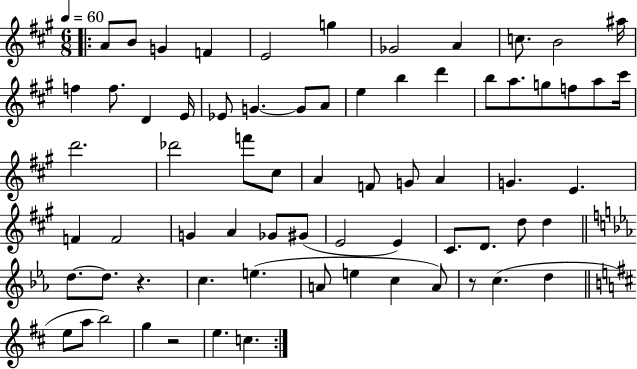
{
  \clef treble
  \numericTimeSignature
  \time 6/8
  \key a \major
  \tempo 4 = 60
  \repeat volta 2 { \bar ".|:" a'8 b'8 g'4 f'4 | e'2 g''4 | ges'2 a'4 | c''8. b'2 ais''16 | \break f''4 f''8. d'4 e'16 | ees'8 g'4.~ g'8 a'8 | e''4 b''4 d'''4 | b''8 a''8. g''8 f''8 a''8 cis'''16 | \break d'''2. | des'''2 f'''8 cis''8 | a'4 f'8 g'8 a'4 | g'4. e'4. | \break f'4 f'2 | g'4 a'4 ges'8 gis'8( | e'2 e'4) | cis'8. d'8. d''8 d''4 | \break \bar "||" \break \key ees \major d''8.~ d''8. r4. | c''4. e''4.( | a'8 e''4 c''4 a'8) | r8 c''4.( d''4 | \break \bar "||" \break \key d \major e''8 a''8 b''2) | g''4 r2 | e''4. c''4. | }
}